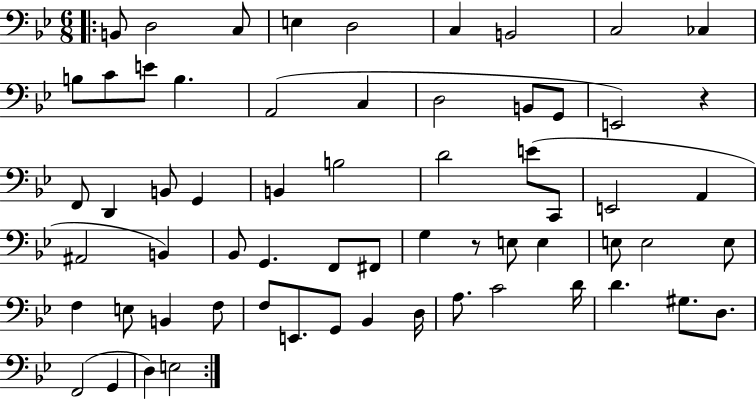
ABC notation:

X:1
T:
M:6/8
L:1/8
K:Bb clef=bass
|: =B,, D,4 C, | =E,2 D,4 | C,2 =B,,4 | C,4 _C,2 |
=B, C =E =B,3 | (A,,4 C,2 | D,4 =B,, G,, | =E,,4) z2 |
F,, D,,2 =B,, G,,2 | =B,,2 =B,4 | D4 (=E C,, | =E,,4 A,,2 |
^A,,4 =B,,2) | B,, G,,3 F,, ^F,, | G,2 z =E, =E,2 | =E, =E,4 =E, |
F,2 =E, =B,,2 F, | F, =E,,3/2 G,, B,,2 D,/2 | A,3/2 C4 D/2 | D3 ^G,3/2 D,3/2 |
(F,,4 G,,2 | D,2) =E,4 :|